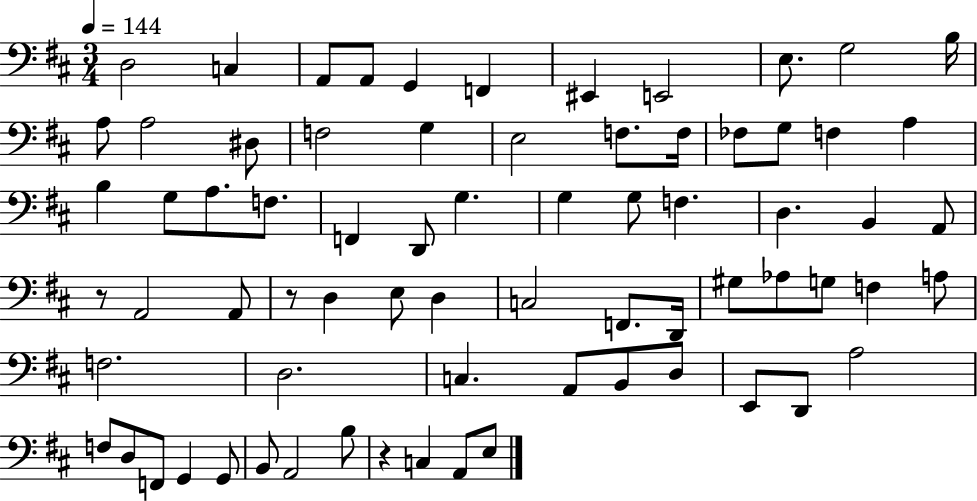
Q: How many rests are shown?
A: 3